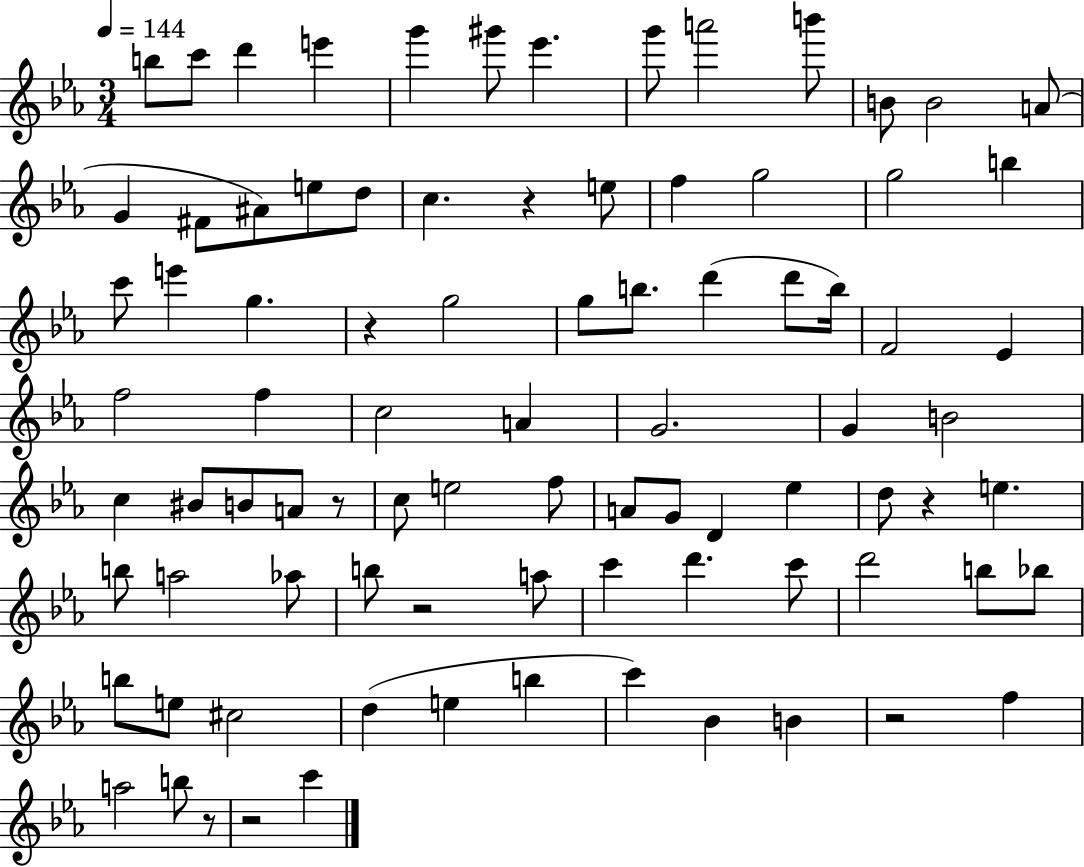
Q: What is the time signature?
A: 3/4